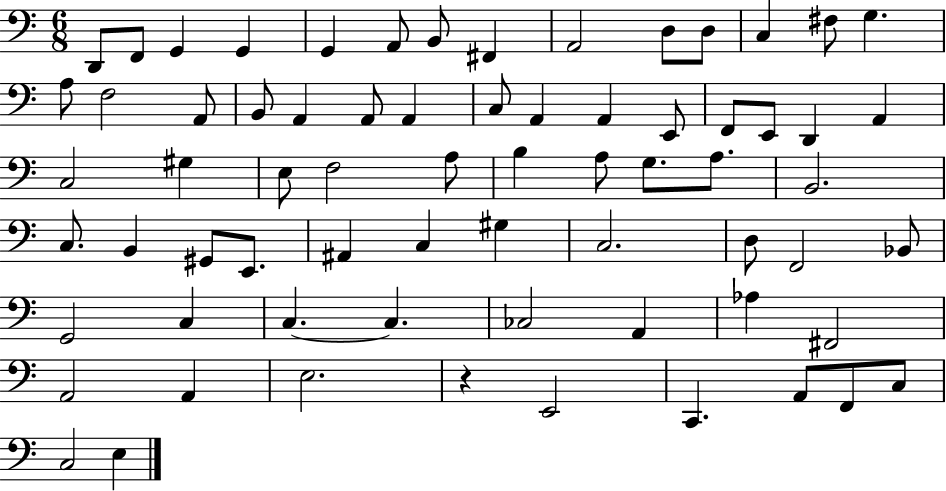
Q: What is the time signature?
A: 6/8